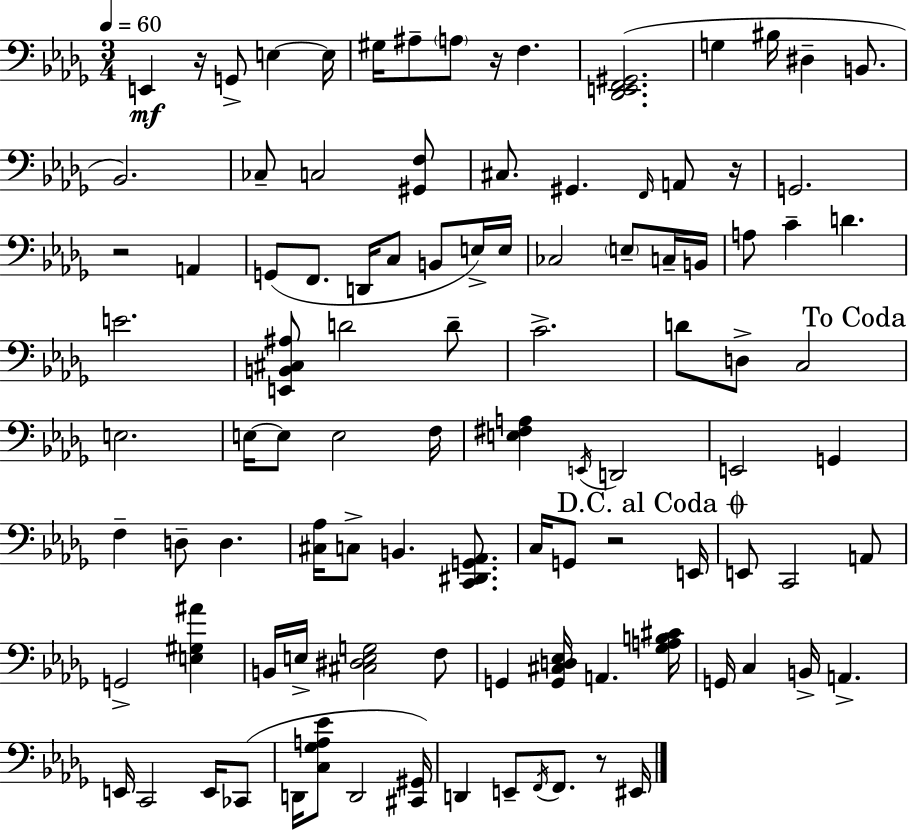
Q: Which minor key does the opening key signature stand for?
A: Bb minor